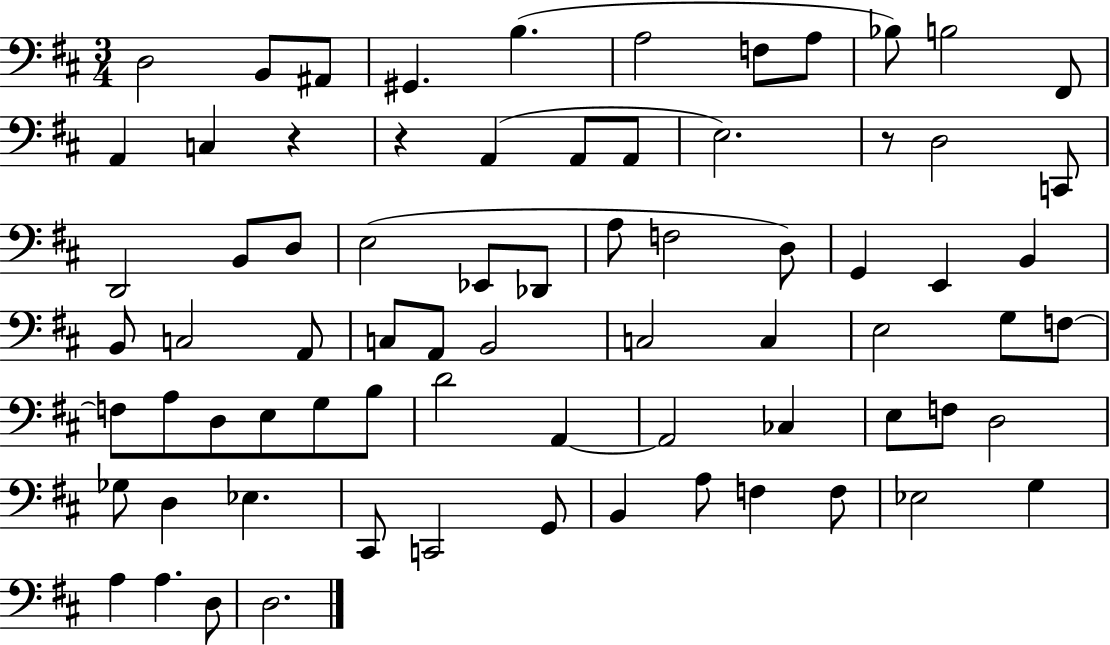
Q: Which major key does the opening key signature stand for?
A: D major